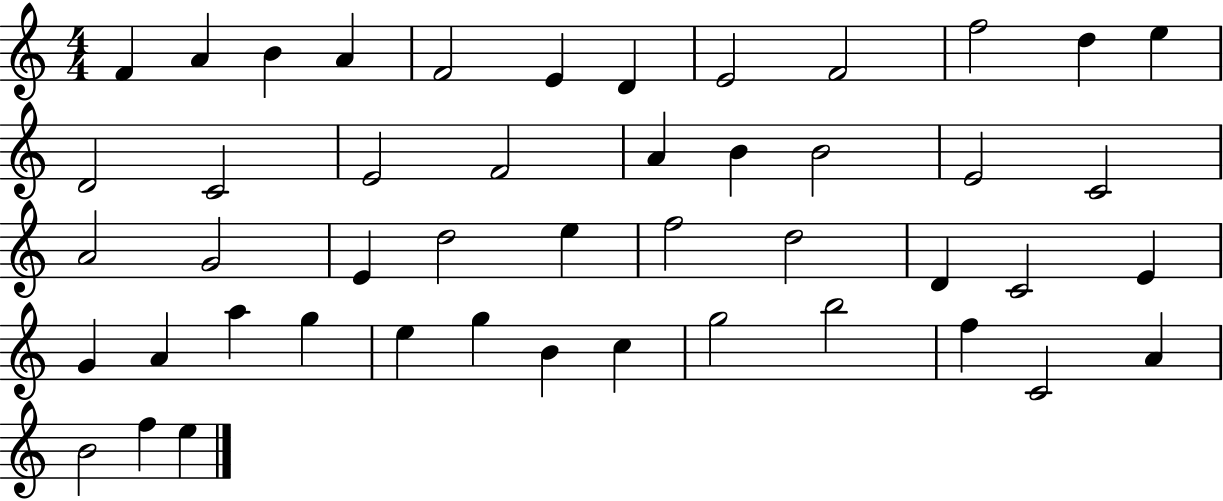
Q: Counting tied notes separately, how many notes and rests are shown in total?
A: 47